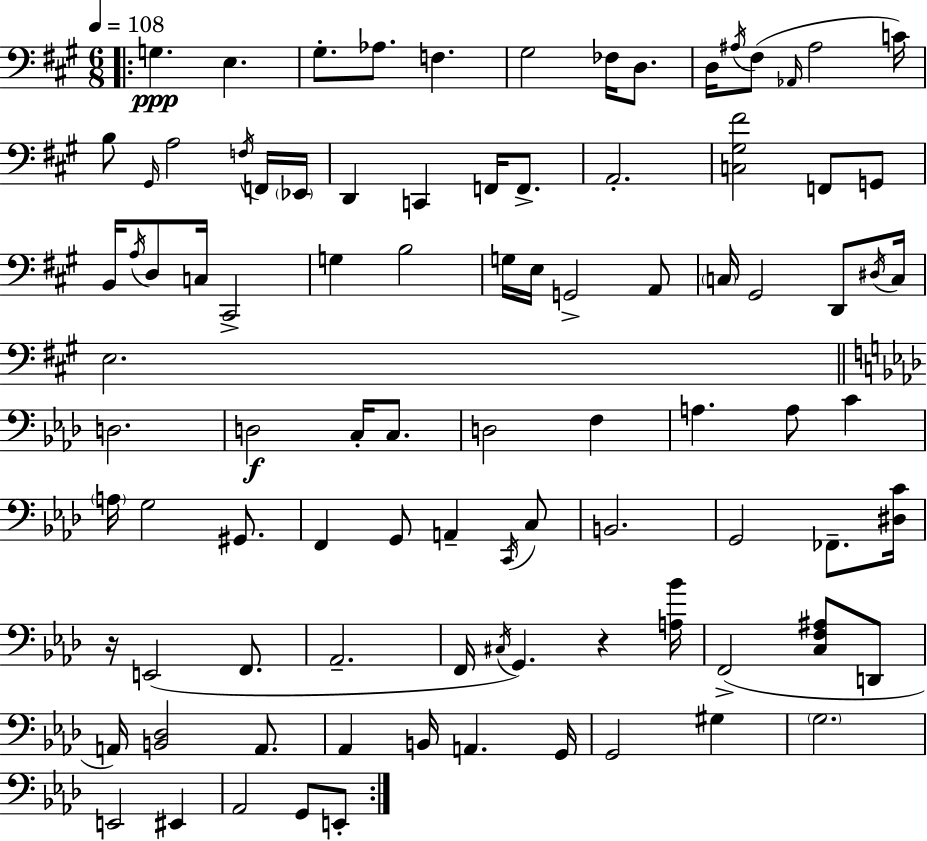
X:1
T:
M:6/8
L:1/8
Q:1/4=108
K:A clef=bass
|: !ppp!=G,3 E,3 | .G,3/2 _A,3/2 =F,3 | G,4 _F,/2 D,3/2 | D,/2 {/^A,/2} (F, {_A,,/2} ^A,4 =C/2) |
B, {G,,/2} A,4 {/=F,/2} =F,,/2 _E,,/2 | D,,2 =C,,2 =F,,/2 !accent!=F,,3/2 | .A,,6 | [=C,G,F]4 =F,, =G,, |
B,,/2 {/A,/2} D, =C,/2 !accent!^C,,4 | =G,2 B,4 | =G,/2 E,/2 !accent!=G,,4 A,, | =C,/2 G,,4 D,, {/^D,/2} =C,/2 |
E,6 ||
K:Ab clef=bass
=D,6 | !f!=D,4 .C,/2 C,3/2 | =D,4 F,2 | =A,3 =A, C2 |
=A,/2 G,4 ^G,,3/2 | F,,2 G,, !tenuto!=A,,2 {/C,,/2} C, | =B,,6 | G,,4 !tenuto!_F,,3/2 [^D,C]/2 |
z/2 (=E,,4 F,,3/2 | !tenuto!A,,6 | F,,/2 {/^C,/2} G,,3) z2 [=A,B]/2 | (!accent!F,,4 [C,F,^A,] =D,, |
=A,,/2) [=B,,D,]4 =A,,3/2 | A,,2 =B,,/2 =A,,3 G,,/2 | G,,4 ^G,2 | G,6 |
=E,,4 ^E,,2 | A,,4 G,, .=E,, :|